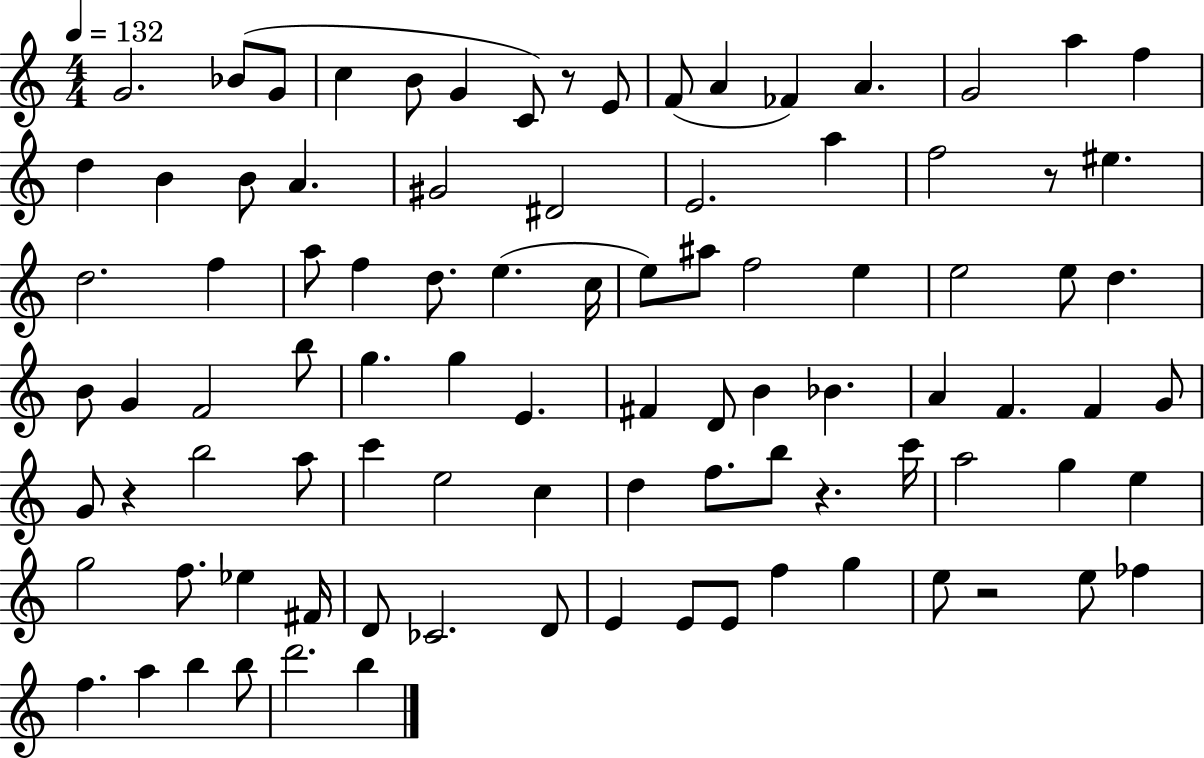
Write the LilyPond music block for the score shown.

{
  \clef treble
  \numericTimeSignature
  \time 4/4
  \key c \major
  \tempo 4 = 132
  g'2. bes'8( g'8 | c''4 b'8 g'4 c'8) r8 e'8 | f'8( a'4 fes'4) a'4. | g'2 a''4 f''4 | \break d''4 b'4 b'8 a'4. | gis'2 dis'2 | e'2. a''4 | f''2 r8 eis''4. | \break d''2. f''4 | a''8 f''4 d''8. e''4.( c''16 | e''8) ais''8 f''2 e''4 | e''2 e''8 d''4. | \break b'8 g'4 f'2 b''8 | g''4. g''4 e'4. | fis'4 d'8 b'4 bes'4. | a'4 f'4. f'4 g'8 | \break g'8 r4 b''2 a''8 | c'''4 e''2 c''4 | d''4 f''8. b''8 r4. c'''16 | a''2 g''4 e''4 | \break g''2 f''8. ees''4 fis'16 | d'8 ces'2. d'8 | e'4 e'8 e'8 f''4 g''4 | e''8 r2 e''8 fes''4 | \break f''4. a''4 b''4 b''8 | d'''2. b''4 | \bar "|."
}